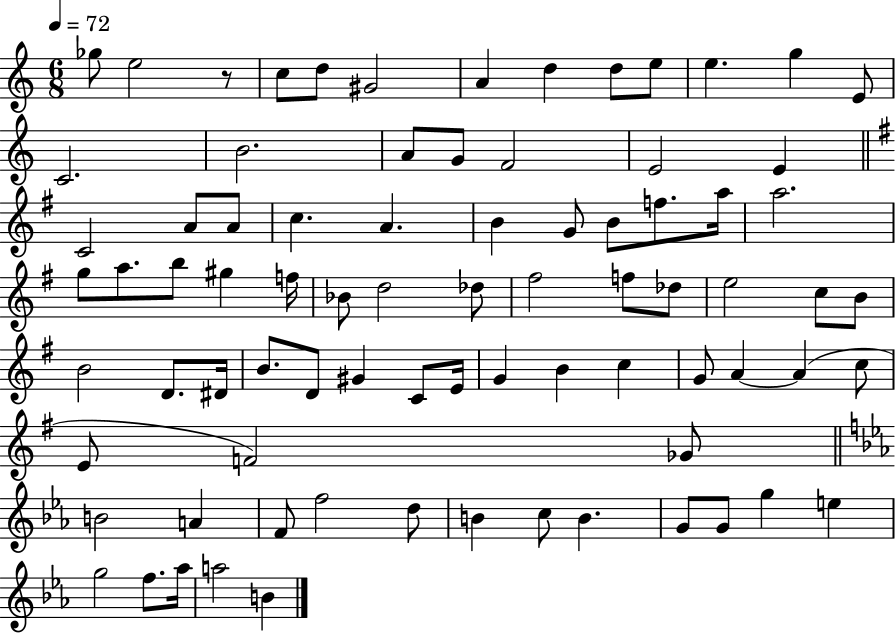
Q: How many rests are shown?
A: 1